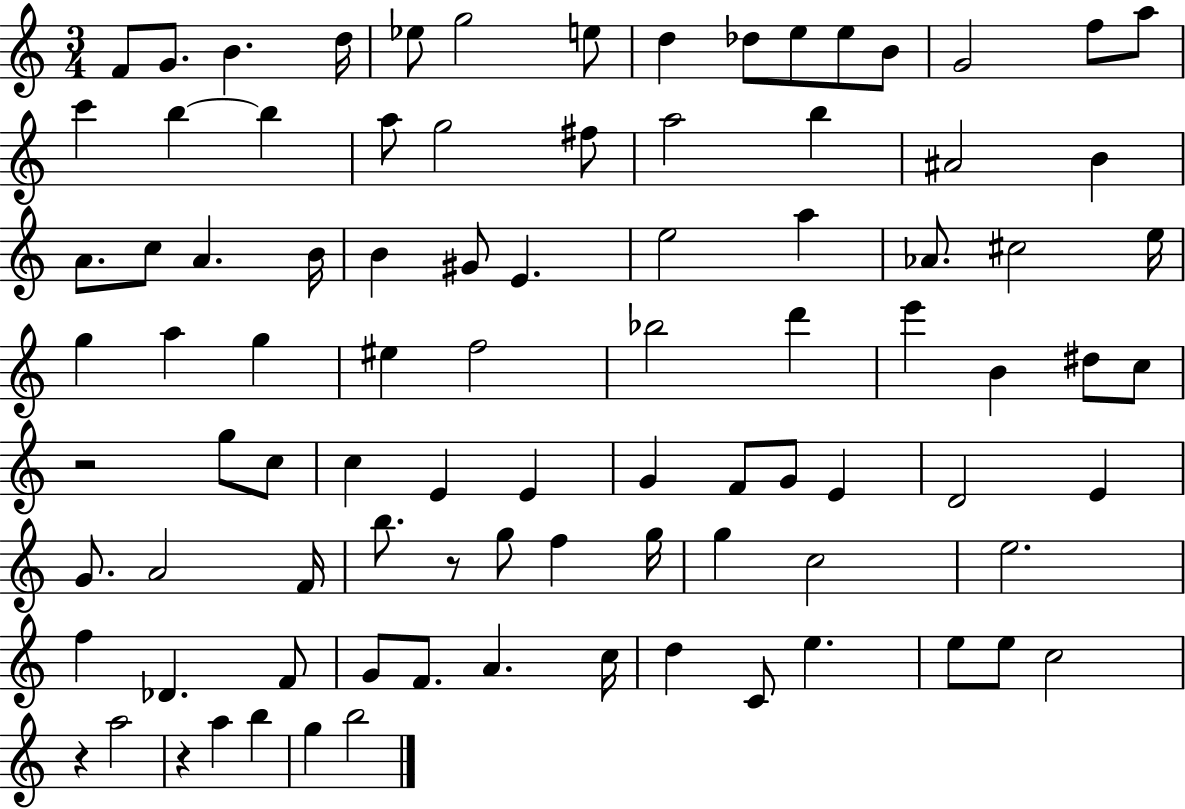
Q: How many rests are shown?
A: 4